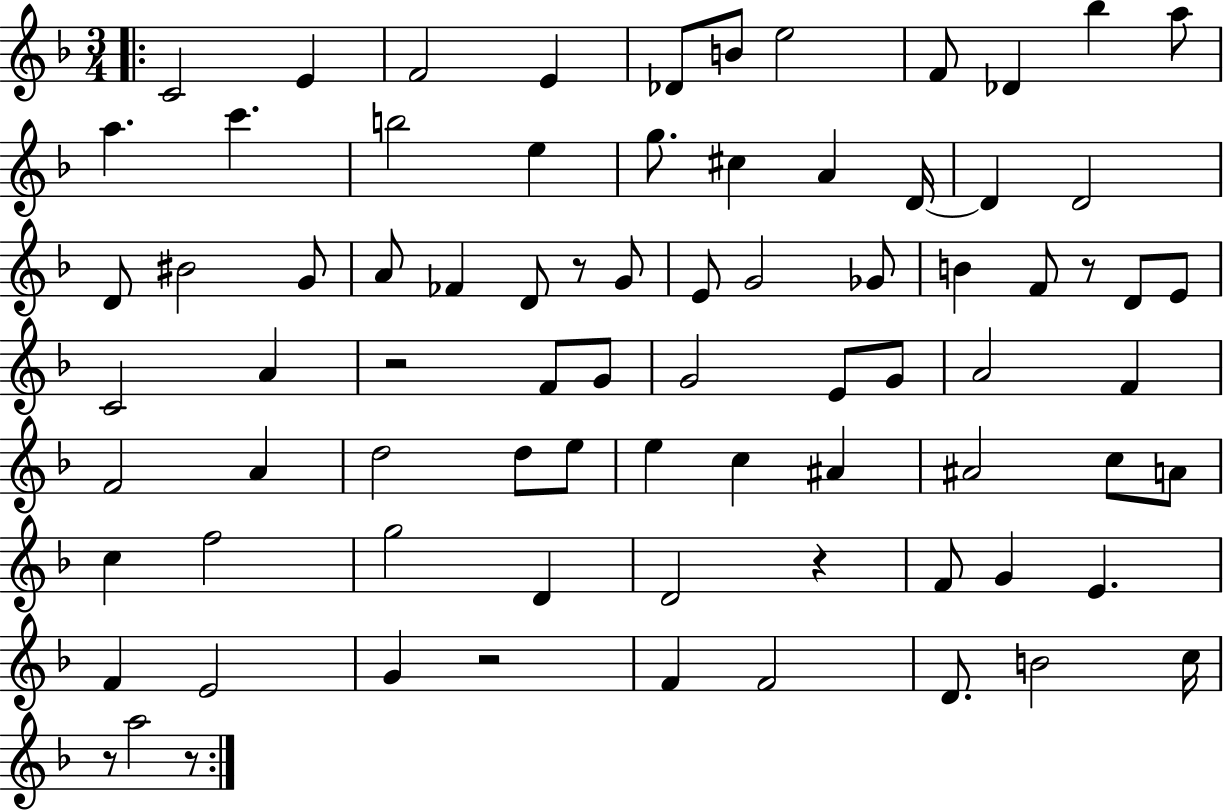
{
  \clef treble
  \numericTimeSignature
  \time 3/4
  \key f \major
  \repeat volta 2 { \bar ".|:" c'2 e'4 | f'2 e'4 | des'8 b'8 e''2 | f'8 des'4 bes''4 a''8 | \break a''4. c'''4. | b''2 e''4 | g''8. cis''4 a'4 d'16~ | d'4 d'2 | \break d'8 bis'2 g'8 | a'8 fes'4 d'8 r8 g'8 | e'8 g'2 ges'8 | b'4 f'8 r8 d'8 e'8 | \break c'2 a'4 | r2 f'8 g'8 | g'2 e'8 g'8 | a'2 f'4 | \break f'2 a'4 | d''2 d''8 e''8 | e''4 c''4 ais'4 | ais'2 c''8 a'8 | \break c''4 f''2 | g''2 d'4 | d'2 r4 | f'8 g'4 e'4. | \break f'4 e'2 | g'4 r2 | f'4 f'2 | d'8. b'2 c''16 | \break r8 a''2 r8 | }
}